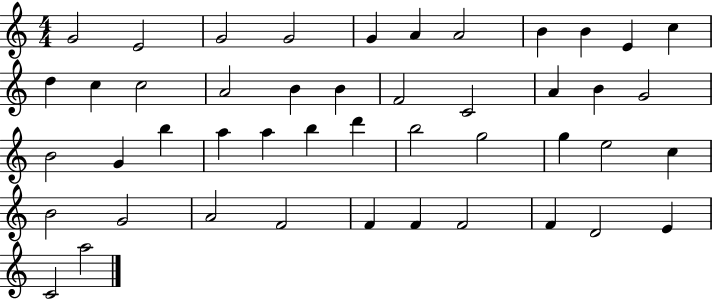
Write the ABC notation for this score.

X:1
T:
M:4/4
L:1/8
K:C
G4 E4 | G4 G4 | G2 A2 A4 | B2 B2 E2 c2 |
d2 c2 c4 | A4 B2 B2 | F4 C4 | A2 B2 G4 |
B4 G2 b2 | a2 a2 b2 d'2 | b4 g4 | g2 e4 c2 |
B4 G4 | A4 F4 | F2 F2 F4 | F2 D4 E2 |
C4 a4 |]